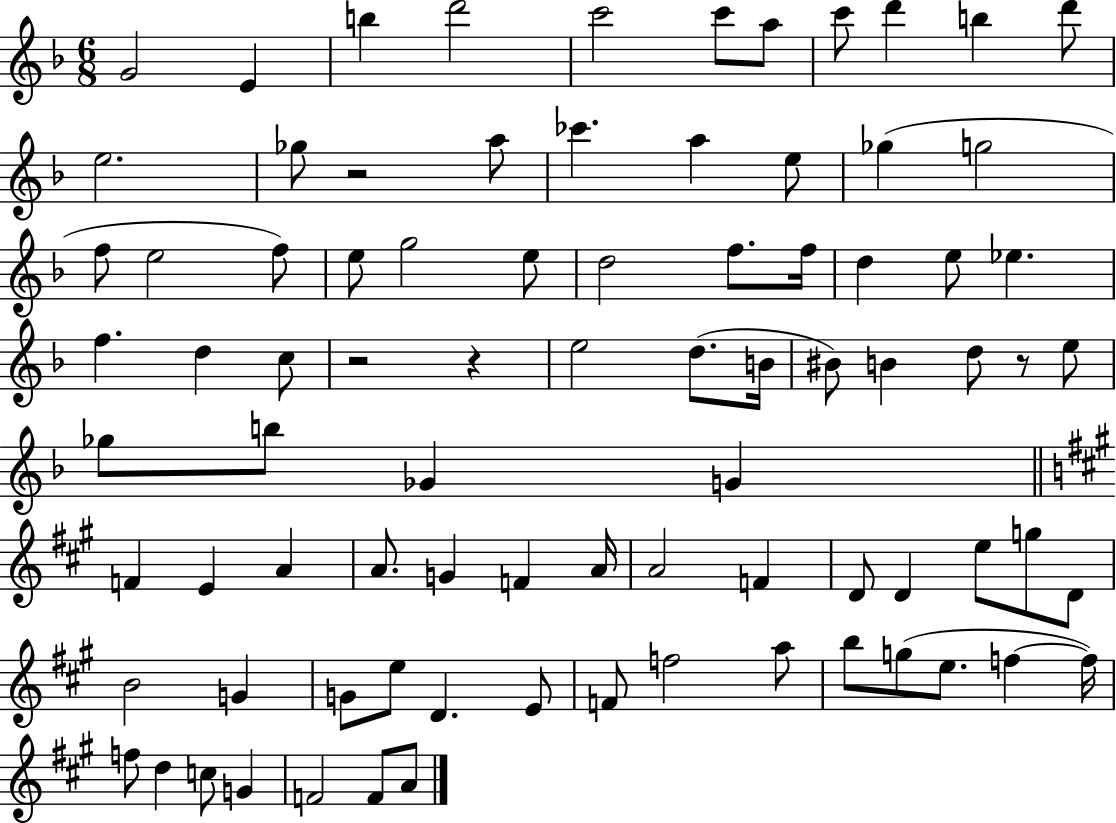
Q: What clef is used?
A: treble